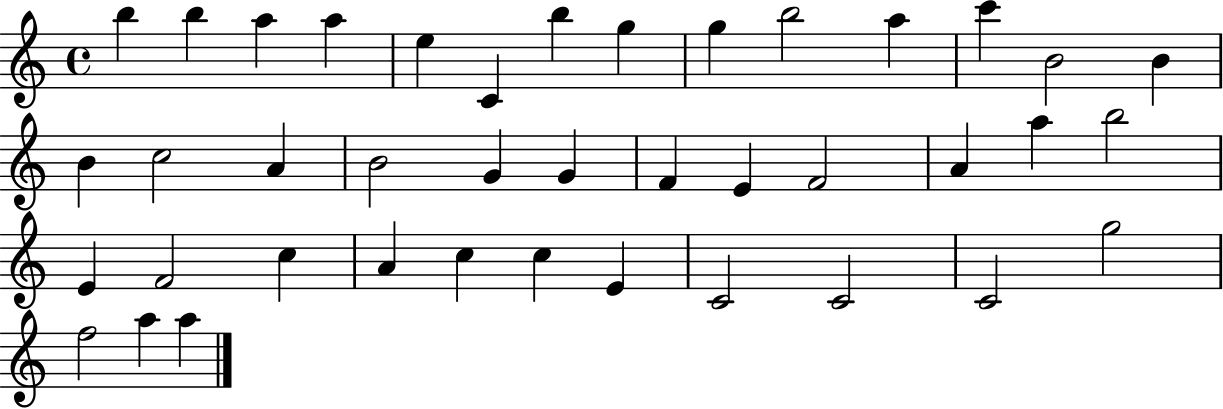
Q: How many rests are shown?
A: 0